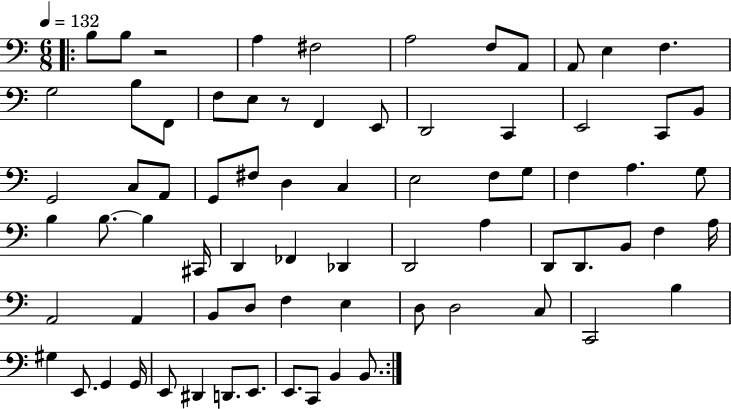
B3/e B3/e R/h A3/q F#3/h A3/h F3/e A2/e A2/e E3/q F3/q. G3/h B3/e F2/e F3/e E3/e R/e F2/q E2/e D2/h C2/q E2/h C2/e B2/e G2/h C3/e A2/e G2/e F#3/e D3/q C3/q E3/h F3/e G3/e F3/q A3/q. G3/e B3/q B3/e. B3/q C#2/s D2/q Fb2/q Db2/q D2/h A3/q D2/e D2/e. B2/e F3/q A3/s A2/h A2/q B2/e D3/e F3/q E3/q D3/e D3/h C3/e C2/h B3/q G#3/q E2/e. G2/q G2/s E2/e D#2/q D2/e. E2/e. E2/e. C2/e B2/q B2/e.